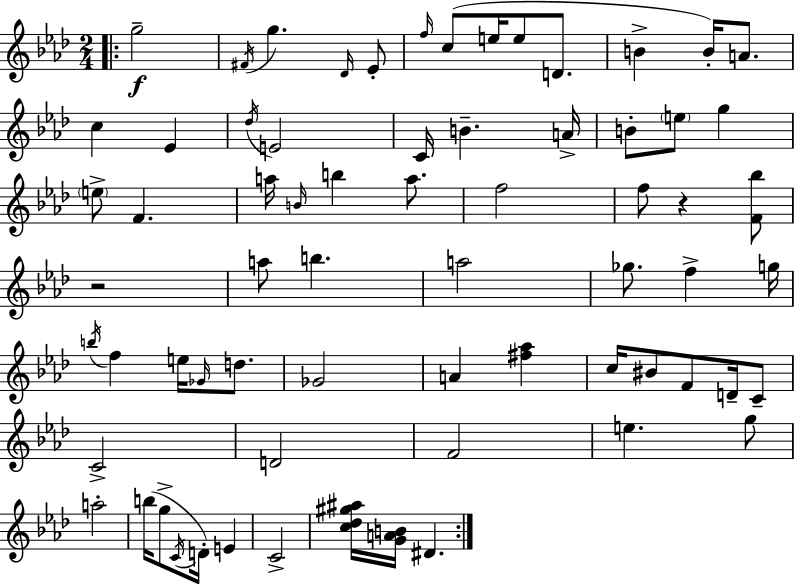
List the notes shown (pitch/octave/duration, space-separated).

G5/h {F#4/s} G5/q. {Db4/s} Eb4/e {F5/s} C5/e E5/s E5/e D4/e. B4/q B4/s A4/e. C5/q Eb4/q {Db5/s} E4/h C4/s B4/q. A4/s B4/e E5/e G5/q E5/e F4/q. A5/s {B4/s} B5/q A5/e. F5/h F5/e R/q [F4,Bb5]/e R/h A5/e B5/q. A5/h Gb5/e. F5/q G5/s {B5/s} F5/q E5/s {Gb4/s} D5/e. Gb4/h A4/q [F#5,Ab5]/q C5/s B#4/e F4/e D4/s C4/e C4/h D4/h F4/h E5/q. G5/e A5/h B5/s G5/e {C4/s} D4/s E4/q C4/h [C5,Db5,G#5,A#5]/s [G4,A4,B4]/s D#4/q.